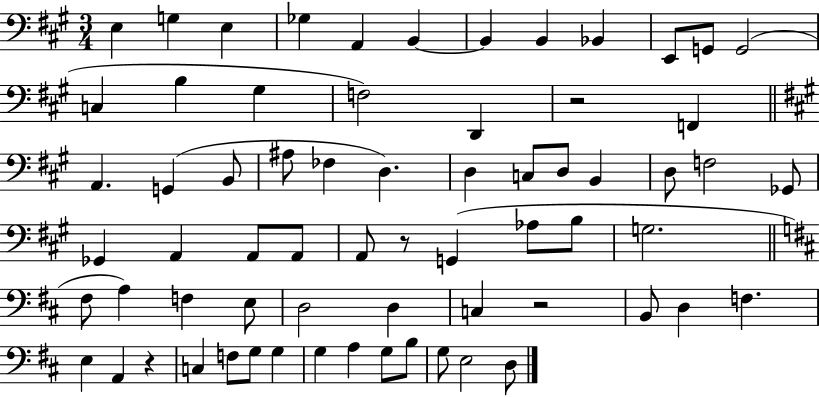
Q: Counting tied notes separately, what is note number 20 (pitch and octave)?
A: G2